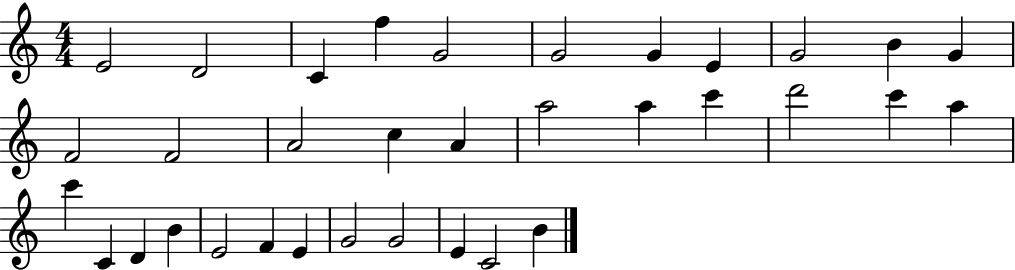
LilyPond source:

{
  \clef treble
  \numericTimeSignature
  \time 4/4
  \key c \major
  e'2 d'2 | c'4 f''4 g'2 | g'2 g'4 e'4 | g'2 b'4 g'4 | \break f'2 f'2 | a'2 c''4 a'4 | a''2 a''4 c'''4 | d'''2 c'''4 a''4 | \break c'''4 c'4 d'4 b'4 | e'2 f'4 e'4 | g'2 g'2 | e'4 c'2 b'4 | \break \bar "|."
}